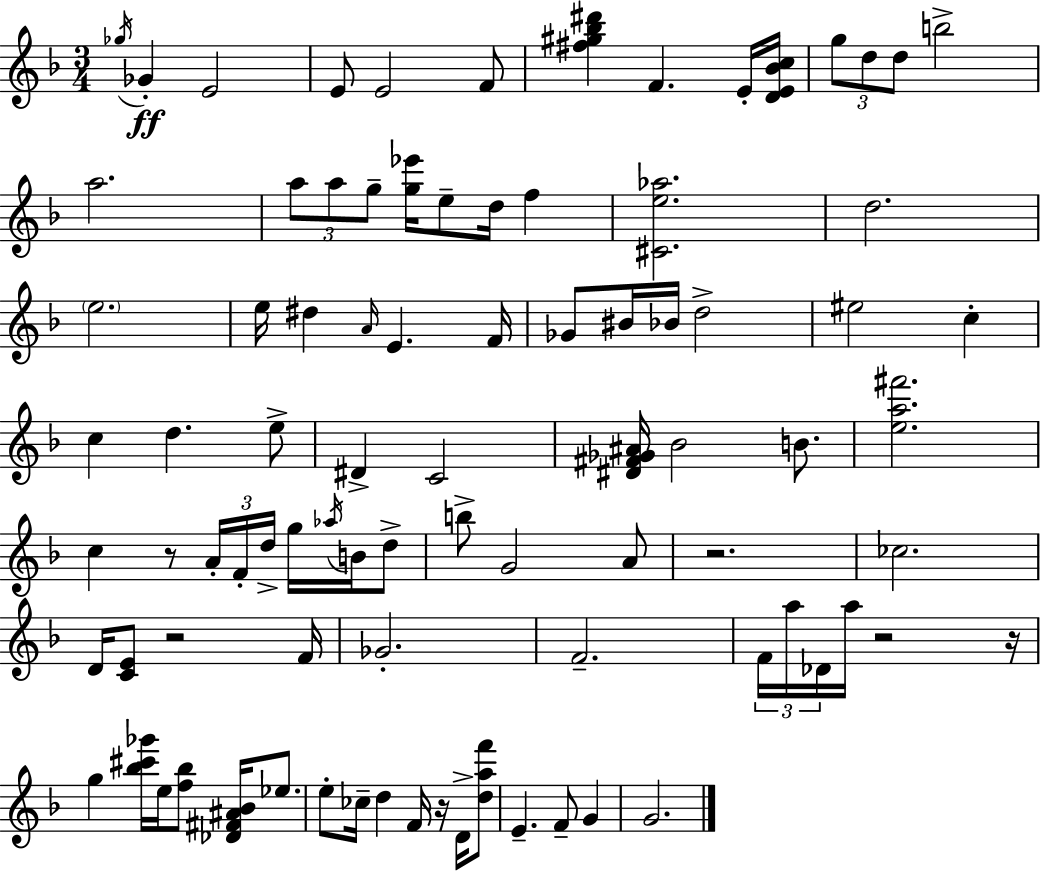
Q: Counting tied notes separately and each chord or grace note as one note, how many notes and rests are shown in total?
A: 88